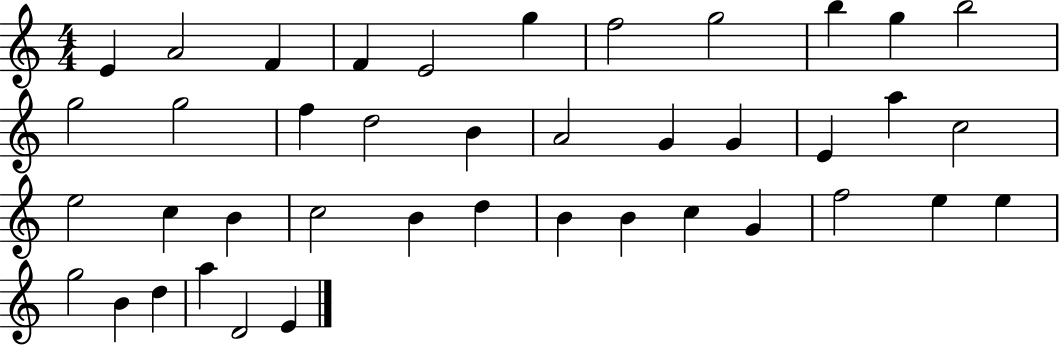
X:1
T:
M:4/4
L:1/8
K:C
E2 A4 F2 | F2 E4 g2 | f4 g4 | b2 g2 b4 |
g4 g4 | f2 d4 B2 | A4 G2 G2 | E2 a2 c4 |
e4 c2 B2 | c4 B2 d2 | B2 B2 c2 G2 | f4 e2 e2 |
g4 B2 d2 | a2 D4 E2 |]